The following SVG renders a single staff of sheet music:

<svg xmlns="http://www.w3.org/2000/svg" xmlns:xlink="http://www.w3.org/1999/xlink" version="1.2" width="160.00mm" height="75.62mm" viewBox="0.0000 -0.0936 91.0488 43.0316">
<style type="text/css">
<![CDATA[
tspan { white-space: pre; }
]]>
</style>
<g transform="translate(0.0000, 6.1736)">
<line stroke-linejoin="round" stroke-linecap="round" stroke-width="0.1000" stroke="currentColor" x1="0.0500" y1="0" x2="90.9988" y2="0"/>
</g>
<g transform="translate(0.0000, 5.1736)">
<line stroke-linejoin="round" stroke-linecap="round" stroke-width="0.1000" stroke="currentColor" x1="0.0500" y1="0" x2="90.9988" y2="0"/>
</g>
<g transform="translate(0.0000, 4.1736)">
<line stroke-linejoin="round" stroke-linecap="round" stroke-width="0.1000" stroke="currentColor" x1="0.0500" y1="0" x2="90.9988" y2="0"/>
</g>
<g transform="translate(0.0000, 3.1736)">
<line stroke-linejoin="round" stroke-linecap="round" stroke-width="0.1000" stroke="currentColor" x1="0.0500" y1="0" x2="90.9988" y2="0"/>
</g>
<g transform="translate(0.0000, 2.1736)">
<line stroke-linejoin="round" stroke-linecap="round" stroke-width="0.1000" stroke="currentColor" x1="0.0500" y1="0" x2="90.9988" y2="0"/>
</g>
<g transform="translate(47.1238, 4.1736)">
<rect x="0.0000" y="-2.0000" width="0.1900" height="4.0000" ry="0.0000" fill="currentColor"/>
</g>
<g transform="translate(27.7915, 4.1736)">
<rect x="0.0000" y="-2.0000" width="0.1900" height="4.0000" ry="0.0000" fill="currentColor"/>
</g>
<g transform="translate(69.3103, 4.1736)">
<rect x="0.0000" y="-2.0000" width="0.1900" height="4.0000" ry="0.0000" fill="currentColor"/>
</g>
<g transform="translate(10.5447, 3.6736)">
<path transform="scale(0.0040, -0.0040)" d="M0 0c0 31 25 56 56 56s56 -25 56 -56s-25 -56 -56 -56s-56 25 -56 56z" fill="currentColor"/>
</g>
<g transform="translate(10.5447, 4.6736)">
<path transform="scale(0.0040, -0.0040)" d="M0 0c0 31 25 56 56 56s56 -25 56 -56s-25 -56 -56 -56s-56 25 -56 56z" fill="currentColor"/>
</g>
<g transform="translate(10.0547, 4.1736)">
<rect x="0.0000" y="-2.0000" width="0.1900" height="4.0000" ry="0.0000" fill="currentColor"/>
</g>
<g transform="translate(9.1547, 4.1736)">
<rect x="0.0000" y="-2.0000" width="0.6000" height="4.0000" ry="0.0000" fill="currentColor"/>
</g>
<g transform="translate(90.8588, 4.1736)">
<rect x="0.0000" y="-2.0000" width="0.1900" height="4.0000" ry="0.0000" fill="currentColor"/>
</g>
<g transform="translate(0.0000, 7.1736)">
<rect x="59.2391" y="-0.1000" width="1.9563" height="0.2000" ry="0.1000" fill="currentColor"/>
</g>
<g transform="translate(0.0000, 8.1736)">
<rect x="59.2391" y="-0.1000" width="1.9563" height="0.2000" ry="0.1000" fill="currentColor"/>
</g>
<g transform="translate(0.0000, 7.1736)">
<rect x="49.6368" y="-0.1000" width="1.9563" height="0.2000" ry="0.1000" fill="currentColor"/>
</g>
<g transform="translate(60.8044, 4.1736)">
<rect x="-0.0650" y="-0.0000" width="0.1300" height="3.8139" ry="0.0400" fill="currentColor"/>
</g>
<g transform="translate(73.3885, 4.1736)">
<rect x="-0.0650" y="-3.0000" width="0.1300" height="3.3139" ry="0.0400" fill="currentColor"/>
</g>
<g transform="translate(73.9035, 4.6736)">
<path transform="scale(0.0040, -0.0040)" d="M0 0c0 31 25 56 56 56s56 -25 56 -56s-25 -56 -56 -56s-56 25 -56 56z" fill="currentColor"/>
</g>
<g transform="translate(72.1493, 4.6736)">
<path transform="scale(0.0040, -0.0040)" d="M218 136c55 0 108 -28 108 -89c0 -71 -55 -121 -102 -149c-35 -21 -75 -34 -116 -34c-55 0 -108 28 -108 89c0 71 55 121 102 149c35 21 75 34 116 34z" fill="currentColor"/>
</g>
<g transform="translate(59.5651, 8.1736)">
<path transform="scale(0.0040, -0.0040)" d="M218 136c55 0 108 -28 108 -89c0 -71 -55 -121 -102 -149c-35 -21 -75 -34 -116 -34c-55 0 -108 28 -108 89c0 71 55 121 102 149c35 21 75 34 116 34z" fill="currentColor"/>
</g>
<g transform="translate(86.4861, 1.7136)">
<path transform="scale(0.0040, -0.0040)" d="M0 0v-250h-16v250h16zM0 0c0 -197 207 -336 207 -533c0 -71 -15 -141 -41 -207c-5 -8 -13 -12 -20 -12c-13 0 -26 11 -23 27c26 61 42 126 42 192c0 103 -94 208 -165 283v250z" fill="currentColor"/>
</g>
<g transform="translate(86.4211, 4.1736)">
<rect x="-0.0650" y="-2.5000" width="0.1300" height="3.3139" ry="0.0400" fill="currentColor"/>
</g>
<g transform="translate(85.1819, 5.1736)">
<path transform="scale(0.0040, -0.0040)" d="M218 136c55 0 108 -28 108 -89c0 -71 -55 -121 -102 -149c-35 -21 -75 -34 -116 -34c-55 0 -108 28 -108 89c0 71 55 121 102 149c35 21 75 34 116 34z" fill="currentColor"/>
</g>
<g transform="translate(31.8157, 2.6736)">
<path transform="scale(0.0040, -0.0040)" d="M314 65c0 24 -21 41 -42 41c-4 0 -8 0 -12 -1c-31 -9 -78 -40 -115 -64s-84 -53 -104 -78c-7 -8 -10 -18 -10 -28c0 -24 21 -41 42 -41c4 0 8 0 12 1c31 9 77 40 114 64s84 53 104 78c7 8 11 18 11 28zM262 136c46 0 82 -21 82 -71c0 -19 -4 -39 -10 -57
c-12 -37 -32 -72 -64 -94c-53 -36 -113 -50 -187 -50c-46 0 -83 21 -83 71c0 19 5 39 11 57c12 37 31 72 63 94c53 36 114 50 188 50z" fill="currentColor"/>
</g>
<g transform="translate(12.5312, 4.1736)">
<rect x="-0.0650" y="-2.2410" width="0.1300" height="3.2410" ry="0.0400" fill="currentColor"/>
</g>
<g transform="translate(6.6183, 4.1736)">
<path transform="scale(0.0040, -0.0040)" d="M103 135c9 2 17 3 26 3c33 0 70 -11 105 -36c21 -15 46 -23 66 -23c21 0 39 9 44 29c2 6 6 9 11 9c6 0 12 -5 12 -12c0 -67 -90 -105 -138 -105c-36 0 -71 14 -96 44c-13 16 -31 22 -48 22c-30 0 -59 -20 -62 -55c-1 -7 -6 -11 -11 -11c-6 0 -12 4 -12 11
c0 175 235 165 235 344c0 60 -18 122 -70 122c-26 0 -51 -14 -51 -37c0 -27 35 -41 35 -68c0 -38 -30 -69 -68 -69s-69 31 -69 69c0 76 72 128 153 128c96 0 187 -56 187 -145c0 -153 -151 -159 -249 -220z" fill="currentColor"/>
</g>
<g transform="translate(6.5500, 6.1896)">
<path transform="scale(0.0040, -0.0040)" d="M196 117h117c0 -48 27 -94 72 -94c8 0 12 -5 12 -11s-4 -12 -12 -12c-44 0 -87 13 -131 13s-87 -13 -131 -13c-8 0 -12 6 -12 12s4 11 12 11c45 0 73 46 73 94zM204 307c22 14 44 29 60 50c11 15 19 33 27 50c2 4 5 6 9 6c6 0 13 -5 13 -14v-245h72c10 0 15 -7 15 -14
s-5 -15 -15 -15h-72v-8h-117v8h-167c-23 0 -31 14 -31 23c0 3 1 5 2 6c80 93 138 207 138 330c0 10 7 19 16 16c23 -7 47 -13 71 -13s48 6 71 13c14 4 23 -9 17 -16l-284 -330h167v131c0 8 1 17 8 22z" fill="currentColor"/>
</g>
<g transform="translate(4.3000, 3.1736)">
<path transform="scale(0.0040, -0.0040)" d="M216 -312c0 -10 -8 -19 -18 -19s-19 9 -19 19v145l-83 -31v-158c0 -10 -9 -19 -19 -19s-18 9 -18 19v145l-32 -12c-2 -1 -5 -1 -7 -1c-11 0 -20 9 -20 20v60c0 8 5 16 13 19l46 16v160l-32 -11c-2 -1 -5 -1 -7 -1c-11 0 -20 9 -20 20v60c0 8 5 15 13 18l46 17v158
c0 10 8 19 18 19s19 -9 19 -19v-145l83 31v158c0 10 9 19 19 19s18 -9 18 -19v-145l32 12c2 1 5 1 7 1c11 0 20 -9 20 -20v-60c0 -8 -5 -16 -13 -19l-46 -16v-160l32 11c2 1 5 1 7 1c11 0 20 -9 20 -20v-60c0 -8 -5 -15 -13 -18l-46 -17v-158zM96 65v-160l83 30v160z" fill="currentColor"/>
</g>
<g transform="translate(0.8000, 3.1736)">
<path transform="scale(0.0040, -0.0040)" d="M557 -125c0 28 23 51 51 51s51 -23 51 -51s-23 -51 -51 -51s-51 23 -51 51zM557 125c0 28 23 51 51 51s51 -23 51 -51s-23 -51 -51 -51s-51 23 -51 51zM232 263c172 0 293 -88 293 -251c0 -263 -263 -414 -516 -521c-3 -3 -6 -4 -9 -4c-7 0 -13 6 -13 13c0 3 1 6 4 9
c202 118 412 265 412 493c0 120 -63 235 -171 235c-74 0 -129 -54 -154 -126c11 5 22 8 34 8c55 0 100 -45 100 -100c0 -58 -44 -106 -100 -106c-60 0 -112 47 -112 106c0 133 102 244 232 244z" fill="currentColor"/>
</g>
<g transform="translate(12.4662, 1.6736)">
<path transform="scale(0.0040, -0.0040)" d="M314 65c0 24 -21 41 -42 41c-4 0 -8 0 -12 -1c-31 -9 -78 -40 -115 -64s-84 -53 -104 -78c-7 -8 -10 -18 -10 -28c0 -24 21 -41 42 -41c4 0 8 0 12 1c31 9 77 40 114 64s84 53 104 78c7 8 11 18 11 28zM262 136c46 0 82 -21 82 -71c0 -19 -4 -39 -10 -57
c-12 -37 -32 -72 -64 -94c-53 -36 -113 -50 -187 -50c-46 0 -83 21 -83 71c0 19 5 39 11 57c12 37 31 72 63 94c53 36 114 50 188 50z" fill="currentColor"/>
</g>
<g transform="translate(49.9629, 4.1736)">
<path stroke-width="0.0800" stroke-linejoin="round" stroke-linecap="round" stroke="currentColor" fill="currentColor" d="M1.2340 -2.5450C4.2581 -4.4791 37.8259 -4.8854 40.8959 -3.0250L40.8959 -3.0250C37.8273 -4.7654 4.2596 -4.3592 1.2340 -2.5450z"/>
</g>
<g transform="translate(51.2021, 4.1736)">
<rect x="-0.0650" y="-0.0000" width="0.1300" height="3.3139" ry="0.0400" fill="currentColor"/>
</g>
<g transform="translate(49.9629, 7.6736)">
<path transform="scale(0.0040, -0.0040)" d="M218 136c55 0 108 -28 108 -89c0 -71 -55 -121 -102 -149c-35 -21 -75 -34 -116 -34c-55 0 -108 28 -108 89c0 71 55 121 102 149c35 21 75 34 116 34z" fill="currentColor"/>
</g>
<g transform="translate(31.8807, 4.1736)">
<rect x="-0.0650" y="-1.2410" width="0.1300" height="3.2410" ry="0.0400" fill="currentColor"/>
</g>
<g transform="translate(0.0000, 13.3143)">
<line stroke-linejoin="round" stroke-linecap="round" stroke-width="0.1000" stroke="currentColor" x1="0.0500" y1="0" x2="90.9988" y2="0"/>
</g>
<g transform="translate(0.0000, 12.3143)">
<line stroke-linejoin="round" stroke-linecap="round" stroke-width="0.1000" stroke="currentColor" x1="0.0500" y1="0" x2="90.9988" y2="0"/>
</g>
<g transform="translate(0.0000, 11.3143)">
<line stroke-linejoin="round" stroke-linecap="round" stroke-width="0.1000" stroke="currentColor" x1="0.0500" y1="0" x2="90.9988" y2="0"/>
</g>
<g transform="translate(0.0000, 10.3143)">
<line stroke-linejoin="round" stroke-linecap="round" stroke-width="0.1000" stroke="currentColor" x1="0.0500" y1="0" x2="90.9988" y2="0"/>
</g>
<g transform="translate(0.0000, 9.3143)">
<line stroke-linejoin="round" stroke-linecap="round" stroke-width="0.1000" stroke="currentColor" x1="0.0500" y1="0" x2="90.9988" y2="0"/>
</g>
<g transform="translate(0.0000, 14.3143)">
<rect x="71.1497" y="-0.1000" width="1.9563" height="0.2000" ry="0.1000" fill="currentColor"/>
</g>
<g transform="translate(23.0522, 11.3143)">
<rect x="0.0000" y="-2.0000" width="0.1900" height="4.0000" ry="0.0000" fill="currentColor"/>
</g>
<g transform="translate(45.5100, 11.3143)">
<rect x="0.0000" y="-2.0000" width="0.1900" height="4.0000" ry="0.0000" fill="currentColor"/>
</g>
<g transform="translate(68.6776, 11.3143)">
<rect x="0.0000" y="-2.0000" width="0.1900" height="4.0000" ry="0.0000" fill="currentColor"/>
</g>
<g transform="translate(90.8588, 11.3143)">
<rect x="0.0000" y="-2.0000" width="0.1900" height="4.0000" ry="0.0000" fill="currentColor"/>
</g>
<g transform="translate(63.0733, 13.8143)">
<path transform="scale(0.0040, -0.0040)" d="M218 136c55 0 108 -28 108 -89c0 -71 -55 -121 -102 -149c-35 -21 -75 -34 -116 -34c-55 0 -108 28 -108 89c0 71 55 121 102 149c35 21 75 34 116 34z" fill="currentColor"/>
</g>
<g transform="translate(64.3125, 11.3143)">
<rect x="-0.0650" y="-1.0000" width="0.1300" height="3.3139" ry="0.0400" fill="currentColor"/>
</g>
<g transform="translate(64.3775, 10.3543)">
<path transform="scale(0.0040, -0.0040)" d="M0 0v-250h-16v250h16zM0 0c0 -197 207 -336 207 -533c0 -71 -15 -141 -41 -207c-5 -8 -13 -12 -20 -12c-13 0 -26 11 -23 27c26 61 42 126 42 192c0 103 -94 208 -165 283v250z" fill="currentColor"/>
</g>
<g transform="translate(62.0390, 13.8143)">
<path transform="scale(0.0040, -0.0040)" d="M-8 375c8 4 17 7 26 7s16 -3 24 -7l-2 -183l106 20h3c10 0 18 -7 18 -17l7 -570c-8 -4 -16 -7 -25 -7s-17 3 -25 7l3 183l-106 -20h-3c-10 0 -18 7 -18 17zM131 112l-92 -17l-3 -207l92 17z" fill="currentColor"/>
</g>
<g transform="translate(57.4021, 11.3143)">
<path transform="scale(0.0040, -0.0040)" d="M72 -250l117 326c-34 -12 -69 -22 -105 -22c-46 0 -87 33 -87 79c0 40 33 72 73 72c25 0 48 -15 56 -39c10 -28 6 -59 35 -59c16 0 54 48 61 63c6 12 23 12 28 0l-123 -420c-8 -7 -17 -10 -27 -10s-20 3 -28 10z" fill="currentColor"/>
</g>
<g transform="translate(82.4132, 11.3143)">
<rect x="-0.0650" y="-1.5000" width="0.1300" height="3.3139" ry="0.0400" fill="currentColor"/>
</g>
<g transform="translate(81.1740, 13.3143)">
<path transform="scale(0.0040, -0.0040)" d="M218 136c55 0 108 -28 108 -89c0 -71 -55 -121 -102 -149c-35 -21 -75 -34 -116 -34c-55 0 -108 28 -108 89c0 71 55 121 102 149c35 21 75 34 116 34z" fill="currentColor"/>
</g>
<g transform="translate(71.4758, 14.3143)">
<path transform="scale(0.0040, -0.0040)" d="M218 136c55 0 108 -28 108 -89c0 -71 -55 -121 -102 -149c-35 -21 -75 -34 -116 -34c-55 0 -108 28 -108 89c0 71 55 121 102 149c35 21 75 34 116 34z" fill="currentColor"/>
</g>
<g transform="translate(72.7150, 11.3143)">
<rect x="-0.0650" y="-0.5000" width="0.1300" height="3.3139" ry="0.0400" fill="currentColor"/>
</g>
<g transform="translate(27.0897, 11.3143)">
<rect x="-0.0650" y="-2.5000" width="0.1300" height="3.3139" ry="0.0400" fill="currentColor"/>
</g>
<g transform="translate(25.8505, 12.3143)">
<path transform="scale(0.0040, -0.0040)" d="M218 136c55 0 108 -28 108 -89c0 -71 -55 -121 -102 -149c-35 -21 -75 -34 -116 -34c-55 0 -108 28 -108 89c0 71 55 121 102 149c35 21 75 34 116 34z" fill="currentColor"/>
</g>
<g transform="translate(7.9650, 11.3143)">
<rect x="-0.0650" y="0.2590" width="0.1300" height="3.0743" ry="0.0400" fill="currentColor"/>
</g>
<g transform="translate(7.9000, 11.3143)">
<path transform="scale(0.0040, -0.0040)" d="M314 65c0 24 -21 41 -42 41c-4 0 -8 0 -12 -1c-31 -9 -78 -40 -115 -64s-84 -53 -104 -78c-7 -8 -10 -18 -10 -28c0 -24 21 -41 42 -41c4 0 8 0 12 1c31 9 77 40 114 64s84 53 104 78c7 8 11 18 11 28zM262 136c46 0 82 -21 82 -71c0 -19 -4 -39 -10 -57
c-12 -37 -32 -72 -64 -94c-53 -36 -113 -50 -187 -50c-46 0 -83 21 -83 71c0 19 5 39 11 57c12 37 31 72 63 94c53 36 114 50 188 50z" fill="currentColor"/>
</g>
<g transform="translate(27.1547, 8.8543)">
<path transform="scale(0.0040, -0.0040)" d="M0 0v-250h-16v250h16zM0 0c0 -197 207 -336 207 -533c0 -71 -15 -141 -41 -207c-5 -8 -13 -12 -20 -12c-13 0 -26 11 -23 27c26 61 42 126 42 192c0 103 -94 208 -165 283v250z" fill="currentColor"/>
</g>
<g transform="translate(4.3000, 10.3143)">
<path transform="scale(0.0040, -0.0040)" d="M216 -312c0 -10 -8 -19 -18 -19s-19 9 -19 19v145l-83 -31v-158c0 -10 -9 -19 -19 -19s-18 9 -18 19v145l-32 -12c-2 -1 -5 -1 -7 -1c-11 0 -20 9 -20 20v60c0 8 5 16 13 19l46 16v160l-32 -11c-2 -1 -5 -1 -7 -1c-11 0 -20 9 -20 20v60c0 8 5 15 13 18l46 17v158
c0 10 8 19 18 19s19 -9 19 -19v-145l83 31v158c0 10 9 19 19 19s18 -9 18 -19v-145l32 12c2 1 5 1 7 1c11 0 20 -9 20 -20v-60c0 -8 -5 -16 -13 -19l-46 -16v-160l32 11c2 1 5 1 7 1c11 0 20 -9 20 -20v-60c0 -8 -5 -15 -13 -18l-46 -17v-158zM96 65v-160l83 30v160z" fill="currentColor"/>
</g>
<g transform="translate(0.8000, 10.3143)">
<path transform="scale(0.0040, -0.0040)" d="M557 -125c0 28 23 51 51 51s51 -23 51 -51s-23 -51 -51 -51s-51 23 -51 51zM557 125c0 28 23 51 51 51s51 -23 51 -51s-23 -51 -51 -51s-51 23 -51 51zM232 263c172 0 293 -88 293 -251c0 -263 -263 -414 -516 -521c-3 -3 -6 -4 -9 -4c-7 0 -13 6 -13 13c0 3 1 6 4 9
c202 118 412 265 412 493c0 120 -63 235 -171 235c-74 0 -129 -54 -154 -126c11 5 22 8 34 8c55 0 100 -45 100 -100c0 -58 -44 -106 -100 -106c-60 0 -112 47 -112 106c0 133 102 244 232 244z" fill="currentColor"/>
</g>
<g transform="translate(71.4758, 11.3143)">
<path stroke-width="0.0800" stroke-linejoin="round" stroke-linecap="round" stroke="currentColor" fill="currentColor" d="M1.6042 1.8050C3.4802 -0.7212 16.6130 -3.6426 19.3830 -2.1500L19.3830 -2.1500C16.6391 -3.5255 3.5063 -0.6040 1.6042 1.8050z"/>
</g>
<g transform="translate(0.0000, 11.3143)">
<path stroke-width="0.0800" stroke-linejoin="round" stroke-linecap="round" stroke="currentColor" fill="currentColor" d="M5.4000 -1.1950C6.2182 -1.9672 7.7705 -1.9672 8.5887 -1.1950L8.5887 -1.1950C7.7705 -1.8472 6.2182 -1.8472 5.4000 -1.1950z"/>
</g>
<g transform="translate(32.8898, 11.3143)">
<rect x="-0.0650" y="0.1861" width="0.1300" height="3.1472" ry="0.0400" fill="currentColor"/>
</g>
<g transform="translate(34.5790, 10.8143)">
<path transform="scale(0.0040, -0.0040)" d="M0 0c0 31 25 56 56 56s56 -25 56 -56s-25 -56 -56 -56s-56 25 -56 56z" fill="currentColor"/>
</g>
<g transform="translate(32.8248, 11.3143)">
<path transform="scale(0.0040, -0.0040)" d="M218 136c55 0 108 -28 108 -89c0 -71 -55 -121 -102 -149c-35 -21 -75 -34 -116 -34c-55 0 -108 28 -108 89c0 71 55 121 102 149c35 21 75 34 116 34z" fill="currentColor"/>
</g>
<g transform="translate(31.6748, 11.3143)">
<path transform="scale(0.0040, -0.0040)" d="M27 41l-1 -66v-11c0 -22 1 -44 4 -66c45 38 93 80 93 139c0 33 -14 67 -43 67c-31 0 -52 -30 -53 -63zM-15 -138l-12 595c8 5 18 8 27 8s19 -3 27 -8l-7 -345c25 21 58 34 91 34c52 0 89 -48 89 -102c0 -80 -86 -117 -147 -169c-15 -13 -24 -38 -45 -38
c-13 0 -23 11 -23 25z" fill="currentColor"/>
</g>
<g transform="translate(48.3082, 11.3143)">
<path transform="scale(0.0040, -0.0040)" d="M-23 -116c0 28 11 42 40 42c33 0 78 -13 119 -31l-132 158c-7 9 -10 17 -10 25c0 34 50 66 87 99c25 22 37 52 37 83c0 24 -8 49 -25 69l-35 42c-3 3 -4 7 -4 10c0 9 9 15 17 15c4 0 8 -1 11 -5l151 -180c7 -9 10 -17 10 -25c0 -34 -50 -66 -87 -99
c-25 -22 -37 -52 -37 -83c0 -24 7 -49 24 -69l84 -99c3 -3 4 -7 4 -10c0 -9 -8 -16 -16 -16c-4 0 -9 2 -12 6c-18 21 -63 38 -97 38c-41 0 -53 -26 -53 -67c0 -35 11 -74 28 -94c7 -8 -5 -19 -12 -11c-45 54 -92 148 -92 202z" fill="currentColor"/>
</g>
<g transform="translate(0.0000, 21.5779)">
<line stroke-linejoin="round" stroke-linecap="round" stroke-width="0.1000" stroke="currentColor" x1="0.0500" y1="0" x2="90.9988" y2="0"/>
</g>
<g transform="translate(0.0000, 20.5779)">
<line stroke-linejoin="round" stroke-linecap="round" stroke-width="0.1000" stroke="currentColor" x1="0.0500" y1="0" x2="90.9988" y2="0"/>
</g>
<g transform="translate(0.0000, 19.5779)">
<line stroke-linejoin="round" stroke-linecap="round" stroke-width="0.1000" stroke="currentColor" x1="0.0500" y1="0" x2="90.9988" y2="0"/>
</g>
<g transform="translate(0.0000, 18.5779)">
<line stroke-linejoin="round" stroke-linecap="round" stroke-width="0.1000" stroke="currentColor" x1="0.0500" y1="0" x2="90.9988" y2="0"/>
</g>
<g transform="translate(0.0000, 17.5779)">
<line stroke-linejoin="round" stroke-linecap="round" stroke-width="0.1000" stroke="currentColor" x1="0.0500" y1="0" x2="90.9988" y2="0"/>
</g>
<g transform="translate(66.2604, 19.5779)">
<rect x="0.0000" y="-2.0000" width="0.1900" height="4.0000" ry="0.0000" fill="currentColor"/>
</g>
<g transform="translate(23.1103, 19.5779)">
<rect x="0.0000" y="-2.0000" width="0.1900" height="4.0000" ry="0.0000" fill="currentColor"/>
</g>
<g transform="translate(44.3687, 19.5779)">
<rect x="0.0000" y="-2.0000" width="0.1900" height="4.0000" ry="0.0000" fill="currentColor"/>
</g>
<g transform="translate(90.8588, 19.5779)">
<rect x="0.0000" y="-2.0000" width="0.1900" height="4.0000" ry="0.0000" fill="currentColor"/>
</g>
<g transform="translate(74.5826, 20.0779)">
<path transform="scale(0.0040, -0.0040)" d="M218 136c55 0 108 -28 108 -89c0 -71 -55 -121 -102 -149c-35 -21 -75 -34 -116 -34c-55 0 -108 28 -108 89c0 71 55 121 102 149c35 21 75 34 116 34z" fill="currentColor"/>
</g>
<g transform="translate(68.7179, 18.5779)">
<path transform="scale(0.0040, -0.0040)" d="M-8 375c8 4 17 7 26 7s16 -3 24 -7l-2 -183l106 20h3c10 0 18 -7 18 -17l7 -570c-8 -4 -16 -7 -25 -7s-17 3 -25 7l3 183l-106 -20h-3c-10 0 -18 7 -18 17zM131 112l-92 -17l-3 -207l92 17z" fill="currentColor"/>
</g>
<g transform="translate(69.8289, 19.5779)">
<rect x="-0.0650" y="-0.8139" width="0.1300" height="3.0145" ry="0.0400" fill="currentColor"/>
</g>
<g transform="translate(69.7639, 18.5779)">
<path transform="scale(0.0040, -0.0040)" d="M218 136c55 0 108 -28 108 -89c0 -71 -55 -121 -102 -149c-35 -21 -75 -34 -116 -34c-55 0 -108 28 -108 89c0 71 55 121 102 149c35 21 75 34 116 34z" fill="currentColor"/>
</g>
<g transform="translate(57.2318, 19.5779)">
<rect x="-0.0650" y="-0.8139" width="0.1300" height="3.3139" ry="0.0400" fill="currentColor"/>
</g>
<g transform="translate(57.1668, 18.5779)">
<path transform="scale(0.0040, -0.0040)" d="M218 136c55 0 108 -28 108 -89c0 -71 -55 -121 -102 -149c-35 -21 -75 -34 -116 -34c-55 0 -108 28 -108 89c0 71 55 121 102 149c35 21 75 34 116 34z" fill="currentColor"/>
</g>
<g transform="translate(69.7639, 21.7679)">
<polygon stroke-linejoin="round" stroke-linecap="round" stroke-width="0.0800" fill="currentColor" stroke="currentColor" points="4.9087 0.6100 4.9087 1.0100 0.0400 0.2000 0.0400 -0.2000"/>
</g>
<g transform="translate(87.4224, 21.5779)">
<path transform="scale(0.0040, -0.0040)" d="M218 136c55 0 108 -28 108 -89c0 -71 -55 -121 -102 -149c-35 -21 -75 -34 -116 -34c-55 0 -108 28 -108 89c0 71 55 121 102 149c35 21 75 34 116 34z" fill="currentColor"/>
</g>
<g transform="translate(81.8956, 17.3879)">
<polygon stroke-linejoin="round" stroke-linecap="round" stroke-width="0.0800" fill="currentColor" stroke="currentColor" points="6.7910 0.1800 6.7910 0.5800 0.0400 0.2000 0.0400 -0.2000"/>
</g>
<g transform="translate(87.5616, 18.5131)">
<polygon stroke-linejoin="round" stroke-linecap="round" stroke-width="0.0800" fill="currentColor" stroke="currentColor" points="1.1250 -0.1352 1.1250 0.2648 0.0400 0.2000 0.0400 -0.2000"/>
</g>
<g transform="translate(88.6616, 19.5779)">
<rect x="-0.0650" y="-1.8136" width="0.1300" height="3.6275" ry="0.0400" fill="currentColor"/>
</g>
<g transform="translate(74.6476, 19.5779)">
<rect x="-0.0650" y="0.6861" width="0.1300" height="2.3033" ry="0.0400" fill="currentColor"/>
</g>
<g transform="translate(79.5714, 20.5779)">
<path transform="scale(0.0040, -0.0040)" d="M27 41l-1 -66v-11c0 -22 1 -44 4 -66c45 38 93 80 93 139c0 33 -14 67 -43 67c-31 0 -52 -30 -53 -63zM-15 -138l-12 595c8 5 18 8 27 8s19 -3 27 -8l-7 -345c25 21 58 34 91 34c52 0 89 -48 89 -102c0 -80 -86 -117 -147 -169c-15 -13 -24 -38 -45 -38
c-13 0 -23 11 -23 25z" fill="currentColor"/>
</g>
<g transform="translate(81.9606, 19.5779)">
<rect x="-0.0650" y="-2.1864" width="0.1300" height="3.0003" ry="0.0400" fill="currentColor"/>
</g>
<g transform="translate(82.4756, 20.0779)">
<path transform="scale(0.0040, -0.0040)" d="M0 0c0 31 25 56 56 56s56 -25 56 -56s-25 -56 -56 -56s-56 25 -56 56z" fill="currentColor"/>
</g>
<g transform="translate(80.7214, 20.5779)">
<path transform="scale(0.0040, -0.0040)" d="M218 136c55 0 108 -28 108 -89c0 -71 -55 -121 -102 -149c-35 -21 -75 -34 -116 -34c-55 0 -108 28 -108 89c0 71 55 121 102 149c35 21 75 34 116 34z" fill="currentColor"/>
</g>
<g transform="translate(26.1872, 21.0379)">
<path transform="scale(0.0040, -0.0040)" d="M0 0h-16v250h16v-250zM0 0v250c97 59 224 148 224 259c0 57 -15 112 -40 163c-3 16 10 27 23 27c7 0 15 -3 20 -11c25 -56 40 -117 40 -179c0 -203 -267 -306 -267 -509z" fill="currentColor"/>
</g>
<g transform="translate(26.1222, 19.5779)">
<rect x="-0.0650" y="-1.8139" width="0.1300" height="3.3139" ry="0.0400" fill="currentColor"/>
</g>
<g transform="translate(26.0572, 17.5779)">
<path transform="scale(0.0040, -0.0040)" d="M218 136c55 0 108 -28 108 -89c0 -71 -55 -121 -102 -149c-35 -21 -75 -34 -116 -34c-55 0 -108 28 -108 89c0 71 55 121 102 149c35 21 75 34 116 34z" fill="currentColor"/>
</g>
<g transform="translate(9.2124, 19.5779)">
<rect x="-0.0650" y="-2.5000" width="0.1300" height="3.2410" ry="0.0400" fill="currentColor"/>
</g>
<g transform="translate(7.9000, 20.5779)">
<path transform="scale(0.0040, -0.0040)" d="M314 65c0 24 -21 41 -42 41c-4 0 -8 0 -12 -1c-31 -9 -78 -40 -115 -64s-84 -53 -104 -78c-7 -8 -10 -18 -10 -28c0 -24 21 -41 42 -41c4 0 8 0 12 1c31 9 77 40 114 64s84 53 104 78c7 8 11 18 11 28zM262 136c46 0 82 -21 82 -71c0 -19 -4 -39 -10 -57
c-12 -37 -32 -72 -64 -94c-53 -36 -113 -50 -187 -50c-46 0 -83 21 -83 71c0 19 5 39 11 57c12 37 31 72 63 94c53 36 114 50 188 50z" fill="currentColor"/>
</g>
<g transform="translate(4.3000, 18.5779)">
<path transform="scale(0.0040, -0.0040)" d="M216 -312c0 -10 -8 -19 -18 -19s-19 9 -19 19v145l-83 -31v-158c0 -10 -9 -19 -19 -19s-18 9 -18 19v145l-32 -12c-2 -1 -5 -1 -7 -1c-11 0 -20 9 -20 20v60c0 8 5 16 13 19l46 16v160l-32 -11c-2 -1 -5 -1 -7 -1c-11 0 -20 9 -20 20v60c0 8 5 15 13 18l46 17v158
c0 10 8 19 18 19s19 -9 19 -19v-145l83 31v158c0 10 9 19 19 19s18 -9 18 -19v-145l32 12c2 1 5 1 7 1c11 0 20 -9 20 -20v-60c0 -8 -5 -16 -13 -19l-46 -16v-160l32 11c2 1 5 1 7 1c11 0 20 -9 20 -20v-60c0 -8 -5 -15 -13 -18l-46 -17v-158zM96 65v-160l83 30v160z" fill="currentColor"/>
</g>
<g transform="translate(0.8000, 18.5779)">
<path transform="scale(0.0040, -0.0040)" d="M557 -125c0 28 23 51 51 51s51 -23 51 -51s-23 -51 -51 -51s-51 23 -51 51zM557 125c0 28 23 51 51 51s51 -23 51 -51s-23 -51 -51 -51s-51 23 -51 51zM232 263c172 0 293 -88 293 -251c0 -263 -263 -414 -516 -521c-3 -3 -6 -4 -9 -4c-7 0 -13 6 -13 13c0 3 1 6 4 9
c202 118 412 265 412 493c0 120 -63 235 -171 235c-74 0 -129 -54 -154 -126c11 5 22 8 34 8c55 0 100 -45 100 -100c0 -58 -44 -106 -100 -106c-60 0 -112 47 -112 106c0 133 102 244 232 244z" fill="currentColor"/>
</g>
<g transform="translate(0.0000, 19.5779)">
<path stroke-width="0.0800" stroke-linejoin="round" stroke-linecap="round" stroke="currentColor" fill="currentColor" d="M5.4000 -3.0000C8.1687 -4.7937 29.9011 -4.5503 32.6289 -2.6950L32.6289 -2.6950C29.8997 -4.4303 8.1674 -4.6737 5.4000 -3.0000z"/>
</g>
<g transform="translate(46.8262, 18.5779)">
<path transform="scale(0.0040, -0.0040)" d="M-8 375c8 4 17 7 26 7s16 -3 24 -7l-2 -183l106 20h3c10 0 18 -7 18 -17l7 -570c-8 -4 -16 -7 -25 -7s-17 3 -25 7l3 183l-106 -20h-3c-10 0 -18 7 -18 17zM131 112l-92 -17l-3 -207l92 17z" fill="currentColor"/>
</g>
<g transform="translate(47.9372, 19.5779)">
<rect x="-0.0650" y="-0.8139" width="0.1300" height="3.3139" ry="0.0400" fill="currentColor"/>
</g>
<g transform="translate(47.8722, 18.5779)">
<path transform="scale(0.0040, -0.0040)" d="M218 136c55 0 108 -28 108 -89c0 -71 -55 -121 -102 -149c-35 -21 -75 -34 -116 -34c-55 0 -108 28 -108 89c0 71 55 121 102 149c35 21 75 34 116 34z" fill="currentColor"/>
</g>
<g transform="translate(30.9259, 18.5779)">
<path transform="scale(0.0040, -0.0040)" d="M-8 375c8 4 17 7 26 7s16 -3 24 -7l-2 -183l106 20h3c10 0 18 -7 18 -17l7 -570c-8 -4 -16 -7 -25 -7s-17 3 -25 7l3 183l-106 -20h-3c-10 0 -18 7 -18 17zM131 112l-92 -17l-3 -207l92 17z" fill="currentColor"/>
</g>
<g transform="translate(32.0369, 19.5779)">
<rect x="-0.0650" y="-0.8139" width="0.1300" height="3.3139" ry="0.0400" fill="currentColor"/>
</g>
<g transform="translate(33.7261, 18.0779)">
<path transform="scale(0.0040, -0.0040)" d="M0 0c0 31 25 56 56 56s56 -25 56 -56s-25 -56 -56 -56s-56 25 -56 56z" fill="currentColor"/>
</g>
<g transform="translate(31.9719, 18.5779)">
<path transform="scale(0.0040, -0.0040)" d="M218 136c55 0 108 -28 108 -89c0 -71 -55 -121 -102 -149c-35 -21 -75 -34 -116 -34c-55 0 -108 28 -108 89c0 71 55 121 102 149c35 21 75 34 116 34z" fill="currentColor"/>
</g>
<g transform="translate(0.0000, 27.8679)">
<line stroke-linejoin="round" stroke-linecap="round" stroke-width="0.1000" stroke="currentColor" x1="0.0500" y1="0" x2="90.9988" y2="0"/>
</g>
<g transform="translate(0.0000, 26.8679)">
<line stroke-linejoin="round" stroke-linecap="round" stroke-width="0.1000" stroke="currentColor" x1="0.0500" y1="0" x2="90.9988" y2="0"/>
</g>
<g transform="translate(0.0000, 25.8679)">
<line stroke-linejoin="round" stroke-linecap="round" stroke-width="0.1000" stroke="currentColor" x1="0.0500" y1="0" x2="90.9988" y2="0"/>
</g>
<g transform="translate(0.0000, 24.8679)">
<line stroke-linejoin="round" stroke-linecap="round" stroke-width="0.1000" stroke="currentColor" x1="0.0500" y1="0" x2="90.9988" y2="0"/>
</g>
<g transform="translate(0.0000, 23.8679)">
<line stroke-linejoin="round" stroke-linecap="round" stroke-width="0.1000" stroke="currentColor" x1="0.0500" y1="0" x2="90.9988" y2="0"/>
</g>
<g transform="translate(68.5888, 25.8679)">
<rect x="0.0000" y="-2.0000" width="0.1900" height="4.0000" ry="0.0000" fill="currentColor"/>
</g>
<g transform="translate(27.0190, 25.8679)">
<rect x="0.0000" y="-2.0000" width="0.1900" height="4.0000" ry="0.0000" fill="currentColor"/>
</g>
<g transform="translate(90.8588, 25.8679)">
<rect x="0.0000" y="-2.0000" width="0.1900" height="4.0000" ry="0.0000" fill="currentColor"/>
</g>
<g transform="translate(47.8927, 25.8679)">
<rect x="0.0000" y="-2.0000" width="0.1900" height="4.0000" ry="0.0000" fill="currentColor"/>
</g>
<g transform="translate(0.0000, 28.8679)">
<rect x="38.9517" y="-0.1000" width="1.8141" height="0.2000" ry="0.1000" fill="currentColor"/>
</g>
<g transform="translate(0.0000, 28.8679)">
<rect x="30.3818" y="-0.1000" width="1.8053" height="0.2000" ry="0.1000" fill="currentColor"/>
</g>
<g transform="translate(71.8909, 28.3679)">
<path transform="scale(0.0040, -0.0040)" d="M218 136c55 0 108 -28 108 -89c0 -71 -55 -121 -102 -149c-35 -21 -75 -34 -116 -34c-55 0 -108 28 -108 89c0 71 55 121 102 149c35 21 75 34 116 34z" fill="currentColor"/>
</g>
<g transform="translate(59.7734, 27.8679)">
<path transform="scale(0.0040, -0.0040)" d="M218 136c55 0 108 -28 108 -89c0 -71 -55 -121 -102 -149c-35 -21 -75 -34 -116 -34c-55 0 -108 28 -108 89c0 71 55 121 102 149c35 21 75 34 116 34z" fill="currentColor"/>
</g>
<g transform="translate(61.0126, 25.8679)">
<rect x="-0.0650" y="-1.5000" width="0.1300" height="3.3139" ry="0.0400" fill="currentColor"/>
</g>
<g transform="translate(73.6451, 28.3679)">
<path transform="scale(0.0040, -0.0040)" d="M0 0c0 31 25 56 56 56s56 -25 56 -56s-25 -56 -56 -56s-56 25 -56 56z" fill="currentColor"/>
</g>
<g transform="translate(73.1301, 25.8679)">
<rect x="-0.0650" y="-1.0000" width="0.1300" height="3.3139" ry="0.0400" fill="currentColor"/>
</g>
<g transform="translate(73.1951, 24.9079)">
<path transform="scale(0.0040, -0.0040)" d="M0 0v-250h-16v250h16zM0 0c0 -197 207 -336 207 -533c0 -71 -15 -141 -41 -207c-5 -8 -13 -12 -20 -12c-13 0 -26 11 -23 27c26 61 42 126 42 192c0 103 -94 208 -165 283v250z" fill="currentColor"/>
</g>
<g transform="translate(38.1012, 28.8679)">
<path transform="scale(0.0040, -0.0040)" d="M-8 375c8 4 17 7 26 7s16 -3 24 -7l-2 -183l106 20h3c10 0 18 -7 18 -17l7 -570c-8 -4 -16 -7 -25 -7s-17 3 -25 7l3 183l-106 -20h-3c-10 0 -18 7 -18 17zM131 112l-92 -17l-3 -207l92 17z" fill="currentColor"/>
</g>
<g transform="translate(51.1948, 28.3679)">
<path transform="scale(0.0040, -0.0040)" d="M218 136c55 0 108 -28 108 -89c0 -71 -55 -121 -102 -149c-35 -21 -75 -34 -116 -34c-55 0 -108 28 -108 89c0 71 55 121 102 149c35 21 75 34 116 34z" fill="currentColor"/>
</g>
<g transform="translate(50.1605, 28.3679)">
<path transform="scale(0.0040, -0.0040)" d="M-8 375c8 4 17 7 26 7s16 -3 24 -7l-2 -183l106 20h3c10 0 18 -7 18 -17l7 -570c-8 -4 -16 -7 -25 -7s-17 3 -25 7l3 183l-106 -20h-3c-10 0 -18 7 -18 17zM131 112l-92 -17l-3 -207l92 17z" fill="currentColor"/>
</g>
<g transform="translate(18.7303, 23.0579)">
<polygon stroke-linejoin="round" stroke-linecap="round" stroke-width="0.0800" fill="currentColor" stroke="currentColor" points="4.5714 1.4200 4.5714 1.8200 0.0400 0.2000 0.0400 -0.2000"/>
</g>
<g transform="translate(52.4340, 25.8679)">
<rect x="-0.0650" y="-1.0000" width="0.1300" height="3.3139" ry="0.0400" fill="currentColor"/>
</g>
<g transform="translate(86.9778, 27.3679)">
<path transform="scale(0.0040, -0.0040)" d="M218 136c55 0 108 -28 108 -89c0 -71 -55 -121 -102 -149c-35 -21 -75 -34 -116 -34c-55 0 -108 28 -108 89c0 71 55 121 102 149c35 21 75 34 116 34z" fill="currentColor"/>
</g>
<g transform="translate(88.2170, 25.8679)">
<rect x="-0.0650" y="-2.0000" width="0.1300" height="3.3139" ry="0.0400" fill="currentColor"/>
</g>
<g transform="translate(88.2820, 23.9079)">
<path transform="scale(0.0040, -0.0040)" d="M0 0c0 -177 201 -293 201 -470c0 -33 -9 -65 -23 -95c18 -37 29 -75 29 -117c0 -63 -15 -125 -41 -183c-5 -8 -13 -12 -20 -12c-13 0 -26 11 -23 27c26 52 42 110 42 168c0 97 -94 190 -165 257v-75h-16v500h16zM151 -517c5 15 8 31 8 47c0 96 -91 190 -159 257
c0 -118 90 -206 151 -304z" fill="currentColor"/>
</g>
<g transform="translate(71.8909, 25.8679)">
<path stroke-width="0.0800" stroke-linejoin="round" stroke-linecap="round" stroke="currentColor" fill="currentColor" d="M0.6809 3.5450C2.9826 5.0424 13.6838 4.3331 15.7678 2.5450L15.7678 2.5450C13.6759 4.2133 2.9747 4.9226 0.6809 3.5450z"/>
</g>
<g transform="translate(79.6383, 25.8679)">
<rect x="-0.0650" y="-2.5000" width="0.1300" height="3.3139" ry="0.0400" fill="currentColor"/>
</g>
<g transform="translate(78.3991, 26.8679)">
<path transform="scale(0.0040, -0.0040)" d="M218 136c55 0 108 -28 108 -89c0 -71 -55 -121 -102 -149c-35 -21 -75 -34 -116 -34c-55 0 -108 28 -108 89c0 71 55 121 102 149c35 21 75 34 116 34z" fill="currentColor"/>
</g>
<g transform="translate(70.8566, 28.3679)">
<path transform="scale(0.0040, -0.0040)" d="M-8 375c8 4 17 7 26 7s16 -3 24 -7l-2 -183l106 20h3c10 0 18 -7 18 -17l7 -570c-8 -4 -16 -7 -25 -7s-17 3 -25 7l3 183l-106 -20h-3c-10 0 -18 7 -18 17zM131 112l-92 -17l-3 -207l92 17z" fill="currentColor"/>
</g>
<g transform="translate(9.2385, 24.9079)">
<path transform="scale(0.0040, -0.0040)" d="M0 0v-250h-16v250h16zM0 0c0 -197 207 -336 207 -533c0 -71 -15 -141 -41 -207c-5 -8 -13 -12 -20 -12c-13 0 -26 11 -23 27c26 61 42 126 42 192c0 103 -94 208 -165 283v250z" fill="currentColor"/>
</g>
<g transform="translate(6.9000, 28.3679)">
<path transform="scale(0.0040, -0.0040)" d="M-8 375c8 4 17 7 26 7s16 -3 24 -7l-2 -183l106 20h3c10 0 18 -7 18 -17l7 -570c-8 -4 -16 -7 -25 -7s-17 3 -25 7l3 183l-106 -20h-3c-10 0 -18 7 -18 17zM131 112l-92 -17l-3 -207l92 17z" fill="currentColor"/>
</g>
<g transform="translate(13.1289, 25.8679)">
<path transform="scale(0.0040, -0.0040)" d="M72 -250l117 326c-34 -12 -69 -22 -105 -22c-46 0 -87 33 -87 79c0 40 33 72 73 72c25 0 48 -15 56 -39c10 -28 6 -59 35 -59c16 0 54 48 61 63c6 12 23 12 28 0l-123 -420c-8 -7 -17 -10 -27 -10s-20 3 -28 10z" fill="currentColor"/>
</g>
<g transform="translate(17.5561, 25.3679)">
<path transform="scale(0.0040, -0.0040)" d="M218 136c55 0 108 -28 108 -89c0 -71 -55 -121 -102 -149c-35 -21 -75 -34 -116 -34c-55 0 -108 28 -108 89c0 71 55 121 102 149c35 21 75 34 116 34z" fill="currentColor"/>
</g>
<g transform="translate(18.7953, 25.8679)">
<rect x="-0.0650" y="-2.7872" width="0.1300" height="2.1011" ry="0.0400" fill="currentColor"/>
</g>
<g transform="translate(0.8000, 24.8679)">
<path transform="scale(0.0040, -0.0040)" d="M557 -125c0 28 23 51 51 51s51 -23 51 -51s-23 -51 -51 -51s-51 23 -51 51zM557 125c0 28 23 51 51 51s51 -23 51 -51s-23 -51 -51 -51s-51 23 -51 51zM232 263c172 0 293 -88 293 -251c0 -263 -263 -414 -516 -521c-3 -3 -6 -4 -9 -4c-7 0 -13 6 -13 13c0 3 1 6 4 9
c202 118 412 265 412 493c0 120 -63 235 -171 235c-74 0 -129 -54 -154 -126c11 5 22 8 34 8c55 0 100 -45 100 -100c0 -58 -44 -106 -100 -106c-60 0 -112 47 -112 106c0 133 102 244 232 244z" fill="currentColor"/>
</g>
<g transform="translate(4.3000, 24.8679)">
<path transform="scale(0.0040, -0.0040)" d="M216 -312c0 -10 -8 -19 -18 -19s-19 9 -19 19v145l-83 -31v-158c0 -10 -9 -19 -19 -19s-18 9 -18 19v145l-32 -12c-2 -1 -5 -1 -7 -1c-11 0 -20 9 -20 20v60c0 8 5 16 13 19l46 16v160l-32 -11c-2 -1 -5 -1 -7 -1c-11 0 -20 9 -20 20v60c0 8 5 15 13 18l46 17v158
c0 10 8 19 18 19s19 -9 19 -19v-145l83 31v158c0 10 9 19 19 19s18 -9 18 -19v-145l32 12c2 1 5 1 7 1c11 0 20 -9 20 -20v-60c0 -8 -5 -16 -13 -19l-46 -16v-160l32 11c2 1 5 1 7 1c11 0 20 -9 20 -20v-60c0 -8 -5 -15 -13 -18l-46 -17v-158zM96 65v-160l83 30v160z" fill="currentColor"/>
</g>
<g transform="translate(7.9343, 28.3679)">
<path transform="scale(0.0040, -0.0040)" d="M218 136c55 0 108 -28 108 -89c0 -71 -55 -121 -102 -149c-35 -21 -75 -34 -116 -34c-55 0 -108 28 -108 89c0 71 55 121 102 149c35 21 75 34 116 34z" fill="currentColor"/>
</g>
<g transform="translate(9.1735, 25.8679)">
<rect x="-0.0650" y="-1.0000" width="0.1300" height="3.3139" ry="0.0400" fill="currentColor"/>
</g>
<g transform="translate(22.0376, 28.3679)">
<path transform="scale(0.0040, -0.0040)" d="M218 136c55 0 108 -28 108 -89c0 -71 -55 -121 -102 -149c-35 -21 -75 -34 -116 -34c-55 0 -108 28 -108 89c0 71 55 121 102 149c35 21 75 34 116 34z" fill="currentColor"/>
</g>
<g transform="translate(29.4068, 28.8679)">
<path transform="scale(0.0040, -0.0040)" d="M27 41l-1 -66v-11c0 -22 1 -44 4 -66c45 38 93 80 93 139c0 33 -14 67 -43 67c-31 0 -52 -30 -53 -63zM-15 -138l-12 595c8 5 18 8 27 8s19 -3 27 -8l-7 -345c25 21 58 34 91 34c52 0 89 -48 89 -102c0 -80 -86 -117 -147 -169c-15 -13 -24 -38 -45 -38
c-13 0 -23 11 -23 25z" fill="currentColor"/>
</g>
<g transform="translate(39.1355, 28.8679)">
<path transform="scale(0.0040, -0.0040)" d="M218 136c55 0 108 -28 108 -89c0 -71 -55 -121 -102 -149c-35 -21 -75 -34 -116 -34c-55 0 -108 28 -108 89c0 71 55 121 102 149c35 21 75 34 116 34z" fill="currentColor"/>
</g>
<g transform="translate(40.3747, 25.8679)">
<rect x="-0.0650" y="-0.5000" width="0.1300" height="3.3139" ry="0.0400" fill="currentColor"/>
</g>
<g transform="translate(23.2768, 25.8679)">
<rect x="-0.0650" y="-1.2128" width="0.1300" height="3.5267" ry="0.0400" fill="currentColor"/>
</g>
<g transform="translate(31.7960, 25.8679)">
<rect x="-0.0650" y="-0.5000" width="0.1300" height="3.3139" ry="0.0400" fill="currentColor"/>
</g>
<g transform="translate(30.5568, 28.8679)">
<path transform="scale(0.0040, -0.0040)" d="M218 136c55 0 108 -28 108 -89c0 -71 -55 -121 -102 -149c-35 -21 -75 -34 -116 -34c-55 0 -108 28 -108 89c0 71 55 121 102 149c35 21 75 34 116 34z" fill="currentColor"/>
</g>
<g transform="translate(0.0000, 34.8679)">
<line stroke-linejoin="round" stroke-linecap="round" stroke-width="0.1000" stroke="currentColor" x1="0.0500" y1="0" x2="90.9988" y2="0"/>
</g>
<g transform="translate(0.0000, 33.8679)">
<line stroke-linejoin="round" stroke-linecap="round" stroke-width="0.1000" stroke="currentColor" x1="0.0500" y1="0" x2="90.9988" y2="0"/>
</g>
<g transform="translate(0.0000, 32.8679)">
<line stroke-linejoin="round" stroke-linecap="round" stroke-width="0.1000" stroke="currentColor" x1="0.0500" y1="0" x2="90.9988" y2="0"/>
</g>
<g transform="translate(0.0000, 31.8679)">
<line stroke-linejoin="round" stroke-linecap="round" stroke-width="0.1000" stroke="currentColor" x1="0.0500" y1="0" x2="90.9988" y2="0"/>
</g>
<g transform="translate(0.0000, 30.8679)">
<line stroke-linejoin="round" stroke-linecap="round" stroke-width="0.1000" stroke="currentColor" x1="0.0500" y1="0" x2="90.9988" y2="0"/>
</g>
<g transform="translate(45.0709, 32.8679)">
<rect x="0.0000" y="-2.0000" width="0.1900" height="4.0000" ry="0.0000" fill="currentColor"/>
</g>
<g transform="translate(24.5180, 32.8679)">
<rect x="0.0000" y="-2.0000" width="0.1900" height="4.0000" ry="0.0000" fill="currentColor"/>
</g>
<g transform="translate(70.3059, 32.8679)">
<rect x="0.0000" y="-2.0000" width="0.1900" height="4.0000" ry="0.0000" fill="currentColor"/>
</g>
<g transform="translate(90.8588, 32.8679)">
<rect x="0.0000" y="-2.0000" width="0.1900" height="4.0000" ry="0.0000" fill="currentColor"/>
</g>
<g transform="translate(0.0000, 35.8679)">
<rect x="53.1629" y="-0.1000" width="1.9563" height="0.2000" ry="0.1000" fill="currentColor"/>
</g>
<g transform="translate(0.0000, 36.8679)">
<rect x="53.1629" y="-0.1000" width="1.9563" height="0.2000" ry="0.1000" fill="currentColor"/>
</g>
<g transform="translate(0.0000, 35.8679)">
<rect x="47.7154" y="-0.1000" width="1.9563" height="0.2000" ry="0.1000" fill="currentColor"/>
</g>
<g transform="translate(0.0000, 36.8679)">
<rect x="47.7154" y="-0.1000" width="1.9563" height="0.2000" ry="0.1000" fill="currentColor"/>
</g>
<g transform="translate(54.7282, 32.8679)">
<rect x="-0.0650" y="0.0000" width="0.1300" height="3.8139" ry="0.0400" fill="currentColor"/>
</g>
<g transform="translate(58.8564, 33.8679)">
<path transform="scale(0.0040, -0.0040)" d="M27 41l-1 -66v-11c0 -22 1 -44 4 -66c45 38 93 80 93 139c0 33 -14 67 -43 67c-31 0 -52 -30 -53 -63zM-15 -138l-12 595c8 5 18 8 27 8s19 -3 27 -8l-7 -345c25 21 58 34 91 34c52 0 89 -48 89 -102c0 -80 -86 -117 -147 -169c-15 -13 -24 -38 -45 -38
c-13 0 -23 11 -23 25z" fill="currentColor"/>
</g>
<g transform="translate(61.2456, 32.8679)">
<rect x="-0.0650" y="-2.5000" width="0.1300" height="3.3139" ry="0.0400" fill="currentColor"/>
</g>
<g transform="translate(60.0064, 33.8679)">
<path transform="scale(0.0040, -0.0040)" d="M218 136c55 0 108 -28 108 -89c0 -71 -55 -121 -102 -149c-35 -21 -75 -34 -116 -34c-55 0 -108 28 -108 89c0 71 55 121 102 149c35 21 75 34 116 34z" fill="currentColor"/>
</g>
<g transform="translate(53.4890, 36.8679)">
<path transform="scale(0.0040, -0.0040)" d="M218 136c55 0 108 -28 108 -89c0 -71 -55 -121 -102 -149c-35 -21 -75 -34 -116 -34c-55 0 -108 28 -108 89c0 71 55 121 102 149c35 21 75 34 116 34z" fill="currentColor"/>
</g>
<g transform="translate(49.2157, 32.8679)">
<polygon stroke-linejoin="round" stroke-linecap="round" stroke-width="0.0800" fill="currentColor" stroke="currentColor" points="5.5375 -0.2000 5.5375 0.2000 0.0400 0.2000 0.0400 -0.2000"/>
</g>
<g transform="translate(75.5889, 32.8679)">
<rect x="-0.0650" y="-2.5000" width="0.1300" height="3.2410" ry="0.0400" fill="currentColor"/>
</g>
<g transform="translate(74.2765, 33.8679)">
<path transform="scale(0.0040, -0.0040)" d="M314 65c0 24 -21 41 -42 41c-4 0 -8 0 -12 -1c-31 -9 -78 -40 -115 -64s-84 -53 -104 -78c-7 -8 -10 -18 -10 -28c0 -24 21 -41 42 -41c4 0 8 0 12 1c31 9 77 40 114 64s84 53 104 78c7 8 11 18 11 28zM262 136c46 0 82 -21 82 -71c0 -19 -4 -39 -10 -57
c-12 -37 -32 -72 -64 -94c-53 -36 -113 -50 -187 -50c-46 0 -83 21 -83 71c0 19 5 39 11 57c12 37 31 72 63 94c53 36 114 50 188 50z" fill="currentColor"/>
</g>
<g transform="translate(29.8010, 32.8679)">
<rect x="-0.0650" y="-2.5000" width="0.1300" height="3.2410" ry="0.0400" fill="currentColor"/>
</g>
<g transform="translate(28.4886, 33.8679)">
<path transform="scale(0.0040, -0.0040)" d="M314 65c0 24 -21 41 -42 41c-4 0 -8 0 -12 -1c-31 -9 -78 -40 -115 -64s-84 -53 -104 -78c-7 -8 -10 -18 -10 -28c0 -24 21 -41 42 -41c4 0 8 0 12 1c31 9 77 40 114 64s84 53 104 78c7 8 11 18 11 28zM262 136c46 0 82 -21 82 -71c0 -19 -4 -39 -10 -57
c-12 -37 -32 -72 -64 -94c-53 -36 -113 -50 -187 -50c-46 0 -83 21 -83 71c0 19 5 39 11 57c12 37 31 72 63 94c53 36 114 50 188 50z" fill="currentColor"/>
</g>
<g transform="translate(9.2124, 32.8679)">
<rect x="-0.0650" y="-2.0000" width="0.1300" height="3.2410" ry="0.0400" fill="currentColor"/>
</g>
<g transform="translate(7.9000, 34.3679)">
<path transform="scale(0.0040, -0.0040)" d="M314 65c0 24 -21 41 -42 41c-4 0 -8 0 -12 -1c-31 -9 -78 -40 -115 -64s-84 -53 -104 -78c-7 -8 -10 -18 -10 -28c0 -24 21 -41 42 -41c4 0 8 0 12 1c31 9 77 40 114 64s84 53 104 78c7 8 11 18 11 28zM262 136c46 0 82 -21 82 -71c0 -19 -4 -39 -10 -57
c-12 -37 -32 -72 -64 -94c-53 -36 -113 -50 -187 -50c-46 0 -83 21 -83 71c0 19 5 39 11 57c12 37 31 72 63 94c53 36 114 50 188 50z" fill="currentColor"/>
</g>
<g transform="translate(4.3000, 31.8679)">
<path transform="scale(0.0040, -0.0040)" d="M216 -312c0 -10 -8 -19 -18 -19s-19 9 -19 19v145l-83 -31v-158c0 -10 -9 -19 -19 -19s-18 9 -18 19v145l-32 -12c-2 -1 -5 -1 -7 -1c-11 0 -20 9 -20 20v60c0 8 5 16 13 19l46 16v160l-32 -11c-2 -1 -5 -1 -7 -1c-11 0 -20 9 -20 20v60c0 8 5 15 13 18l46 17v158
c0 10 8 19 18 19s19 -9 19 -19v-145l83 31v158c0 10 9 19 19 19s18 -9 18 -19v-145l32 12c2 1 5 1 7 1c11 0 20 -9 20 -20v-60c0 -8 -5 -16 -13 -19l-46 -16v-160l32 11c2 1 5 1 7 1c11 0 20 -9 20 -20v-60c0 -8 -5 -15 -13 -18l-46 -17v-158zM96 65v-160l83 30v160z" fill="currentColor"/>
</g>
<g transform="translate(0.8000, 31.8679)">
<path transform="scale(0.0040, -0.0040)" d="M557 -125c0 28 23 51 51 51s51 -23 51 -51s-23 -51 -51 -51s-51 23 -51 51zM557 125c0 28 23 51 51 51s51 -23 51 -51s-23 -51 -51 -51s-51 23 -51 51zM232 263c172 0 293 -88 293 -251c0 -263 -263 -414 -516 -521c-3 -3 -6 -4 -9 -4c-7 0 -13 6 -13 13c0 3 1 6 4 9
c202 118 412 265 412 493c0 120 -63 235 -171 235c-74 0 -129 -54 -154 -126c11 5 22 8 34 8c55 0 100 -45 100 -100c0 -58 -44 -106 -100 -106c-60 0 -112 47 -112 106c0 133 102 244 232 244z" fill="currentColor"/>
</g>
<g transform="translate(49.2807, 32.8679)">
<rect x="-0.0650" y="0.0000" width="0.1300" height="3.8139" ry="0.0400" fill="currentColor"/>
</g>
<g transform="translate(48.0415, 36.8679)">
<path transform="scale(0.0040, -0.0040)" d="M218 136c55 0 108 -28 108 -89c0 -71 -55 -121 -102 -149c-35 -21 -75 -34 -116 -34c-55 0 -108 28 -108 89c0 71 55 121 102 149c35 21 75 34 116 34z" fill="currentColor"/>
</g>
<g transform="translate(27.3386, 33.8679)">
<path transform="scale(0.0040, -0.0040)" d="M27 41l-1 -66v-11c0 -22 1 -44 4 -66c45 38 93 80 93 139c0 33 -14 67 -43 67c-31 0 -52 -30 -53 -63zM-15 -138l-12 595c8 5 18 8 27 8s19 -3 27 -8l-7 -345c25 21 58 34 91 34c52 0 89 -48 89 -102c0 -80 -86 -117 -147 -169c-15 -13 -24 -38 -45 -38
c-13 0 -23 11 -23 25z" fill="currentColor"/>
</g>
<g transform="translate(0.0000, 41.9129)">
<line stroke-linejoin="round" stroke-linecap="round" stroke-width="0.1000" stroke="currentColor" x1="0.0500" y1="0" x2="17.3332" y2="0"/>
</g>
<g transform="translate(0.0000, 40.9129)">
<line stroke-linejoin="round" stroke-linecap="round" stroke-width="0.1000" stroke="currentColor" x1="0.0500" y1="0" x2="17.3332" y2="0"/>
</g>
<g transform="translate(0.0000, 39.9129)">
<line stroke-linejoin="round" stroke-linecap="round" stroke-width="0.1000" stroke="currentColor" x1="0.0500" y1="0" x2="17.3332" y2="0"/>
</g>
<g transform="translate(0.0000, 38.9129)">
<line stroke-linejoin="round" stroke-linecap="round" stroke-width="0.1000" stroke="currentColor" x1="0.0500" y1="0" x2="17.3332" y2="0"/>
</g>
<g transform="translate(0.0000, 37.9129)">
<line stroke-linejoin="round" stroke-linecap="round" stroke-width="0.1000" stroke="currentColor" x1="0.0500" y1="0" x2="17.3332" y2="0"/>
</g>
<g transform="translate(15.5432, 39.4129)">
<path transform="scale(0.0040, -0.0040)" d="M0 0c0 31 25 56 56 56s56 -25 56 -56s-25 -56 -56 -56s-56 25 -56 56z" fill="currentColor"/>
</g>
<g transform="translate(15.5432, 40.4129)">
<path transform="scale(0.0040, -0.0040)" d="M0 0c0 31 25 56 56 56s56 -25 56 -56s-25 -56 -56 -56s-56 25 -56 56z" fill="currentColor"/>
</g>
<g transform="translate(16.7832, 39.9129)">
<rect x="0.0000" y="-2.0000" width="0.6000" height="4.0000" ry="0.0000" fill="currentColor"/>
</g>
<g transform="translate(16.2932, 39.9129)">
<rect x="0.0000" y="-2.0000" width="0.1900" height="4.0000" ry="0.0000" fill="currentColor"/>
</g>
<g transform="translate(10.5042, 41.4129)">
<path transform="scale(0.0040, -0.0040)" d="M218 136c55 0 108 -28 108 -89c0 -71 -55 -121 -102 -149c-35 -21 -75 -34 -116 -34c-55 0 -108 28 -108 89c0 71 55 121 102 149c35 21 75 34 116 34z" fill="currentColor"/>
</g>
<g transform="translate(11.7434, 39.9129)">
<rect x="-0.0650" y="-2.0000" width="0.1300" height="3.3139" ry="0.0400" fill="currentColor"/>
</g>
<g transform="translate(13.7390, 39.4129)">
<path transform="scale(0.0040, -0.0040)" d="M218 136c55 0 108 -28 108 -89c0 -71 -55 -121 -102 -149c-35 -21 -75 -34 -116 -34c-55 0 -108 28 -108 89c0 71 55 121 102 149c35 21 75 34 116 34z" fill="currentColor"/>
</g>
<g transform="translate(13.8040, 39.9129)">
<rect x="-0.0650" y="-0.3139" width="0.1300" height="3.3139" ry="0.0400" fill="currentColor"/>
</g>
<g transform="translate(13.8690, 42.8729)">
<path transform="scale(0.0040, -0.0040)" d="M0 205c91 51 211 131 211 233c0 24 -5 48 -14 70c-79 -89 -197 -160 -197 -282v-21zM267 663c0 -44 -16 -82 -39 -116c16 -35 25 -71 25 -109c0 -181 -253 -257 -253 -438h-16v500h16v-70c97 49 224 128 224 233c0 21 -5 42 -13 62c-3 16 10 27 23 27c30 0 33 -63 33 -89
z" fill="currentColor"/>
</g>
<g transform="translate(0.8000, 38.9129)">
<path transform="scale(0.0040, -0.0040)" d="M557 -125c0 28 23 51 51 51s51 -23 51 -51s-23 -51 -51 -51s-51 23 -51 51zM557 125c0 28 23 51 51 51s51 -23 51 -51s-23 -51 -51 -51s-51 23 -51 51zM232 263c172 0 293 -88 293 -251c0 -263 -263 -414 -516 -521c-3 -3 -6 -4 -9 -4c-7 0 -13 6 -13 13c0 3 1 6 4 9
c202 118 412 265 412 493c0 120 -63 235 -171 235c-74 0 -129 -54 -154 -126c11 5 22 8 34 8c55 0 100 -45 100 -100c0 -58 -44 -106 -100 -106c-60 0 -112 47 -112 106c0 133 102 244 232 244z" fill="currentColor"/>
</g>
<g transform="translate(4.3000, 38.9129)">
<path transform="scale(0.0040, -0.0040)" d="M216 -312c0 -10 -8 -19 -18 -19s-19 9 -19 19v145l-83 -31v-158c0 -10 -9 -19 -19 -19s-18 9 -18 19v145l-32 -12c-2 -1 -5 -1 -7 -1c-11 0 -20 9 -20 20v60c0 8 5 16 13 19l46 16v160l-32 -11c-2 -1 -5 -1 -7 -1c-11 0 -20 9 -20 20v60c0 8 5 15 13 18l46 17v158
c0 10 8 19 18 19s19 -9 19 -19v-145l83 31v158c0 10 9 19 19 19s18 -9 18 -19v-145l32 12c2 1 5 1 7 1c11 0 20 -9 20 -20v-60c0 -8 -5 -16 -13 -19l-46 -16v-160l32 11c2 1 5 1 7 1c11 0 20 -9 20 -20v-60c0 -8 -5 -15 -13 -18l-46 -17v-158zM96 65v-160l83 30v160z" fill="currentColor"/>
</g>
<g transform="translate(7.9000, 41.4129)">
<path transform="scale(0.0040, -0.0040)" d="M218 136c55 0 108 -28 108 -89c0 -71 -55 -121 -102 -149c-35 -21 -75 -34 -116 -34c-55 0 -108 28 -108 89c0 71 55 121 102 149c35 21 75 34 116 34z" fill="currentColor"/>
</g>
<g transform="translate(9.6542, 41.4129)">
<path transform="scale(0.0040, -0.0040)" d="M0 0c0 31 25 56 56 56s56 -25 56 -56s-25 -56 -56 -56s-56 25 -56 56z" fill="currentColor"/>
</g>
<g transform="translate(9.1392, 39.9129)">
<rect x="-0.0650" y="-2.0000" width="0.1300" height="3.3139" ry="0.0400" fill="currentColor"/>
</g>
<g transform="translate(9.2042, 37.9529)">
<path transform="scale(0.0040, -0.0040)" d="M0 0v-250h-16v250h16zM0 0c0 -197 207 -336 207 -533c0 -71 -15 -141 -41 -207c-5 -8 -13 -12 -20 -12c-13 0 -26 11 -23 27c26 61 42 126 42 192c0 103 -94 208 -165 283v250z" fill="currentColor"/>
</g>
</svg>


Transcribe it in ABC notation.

X:1
T:
M:2/4
L:1/8
K:G clef=bass
|: B,4 | G,4 | (D,,2 C,,2 | C,3 B,, |
D,4) | B,, _D,3 | z2 z =F,, | (E,,2 G,,2 |
B,,4 | A, =F,3) | =F,2 =F,2 | =F, C, _B,,3/2 G,,/2 |
=F,, z E, =F,, | _E,,2 =E,,2 | =F,,2 G,,2 | (=F,,3/2 B,,2 A,,/2) |
A,,4 | _B,,4 | C,, C,, _B,,2 | B,,4 |
A,,3/2 A,,2 E,/2 :|